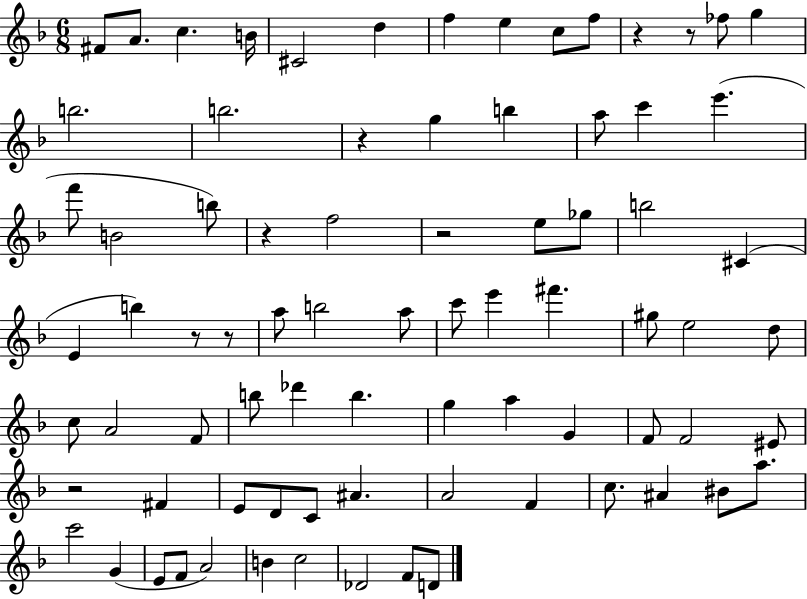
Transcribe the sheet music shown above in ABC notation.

X:1
T:
M:6/8
L:1/8
K:F
^F A3/2 c3 =B/2 | ^C4 d2 | f2 e2 c f | z2 z _f g2 |
=b6 | =b6 | z2 g2 =b2 | a c'2 (e'3 |
f' =B4 =b) | z2 f4 | z4 e _g | =b4 (^C2 |
E2 =b2) z z | a =b4 a | c' e'2 ^f'3 | ^g e4 d |
c A4 F | =b _d'2 =b3 | g2 a2 G2 | F F4 ^E |
z4 ^F2 | E D C ^A3 | A4 F2 | c3/2 ^A2 ^B =a3/2 |
c'4 (G2 | E F A4) | =B2 c4 | _D4 F =D |]